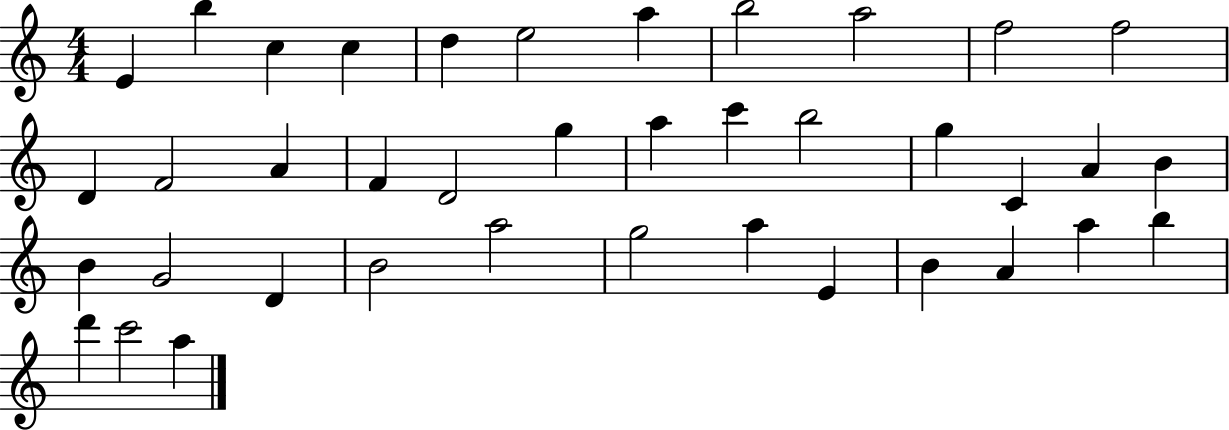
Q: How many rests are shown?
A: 0